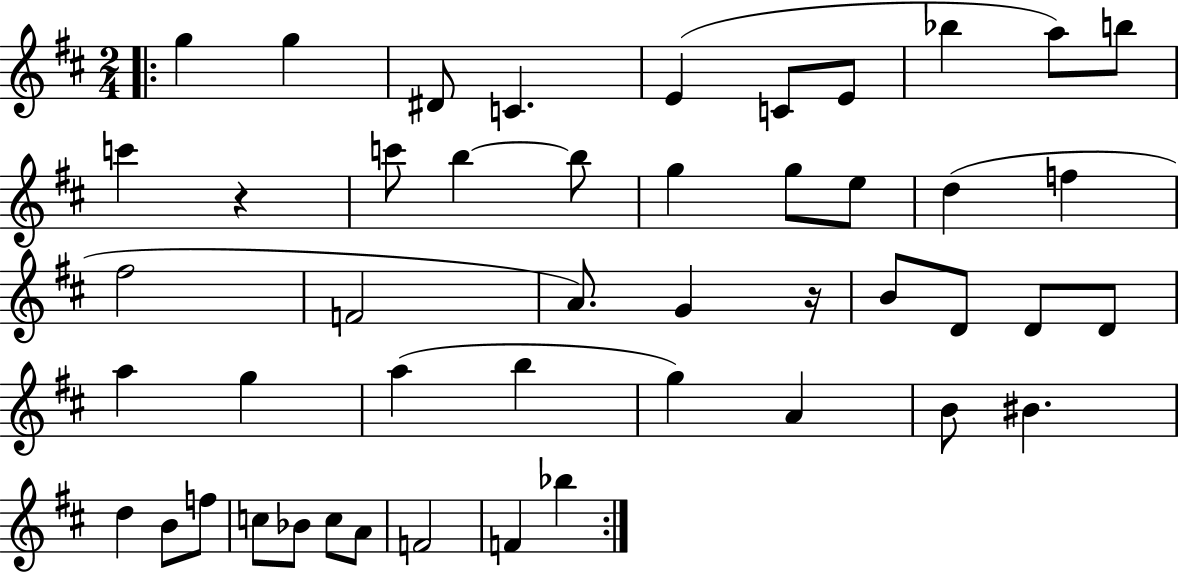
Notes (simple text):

G5/q G5/q D#4/e C4/q. E4/q C4/e E4/e Bb5/q A5/e B5/e C6/q R/q C6/e B5/q B5/e G5/q G5/e E5/e D5/q F5/q F#5/h F4/h A4/e. G4/q R/s B4/e D4/e D4/e D4/e A5/q G5/q A5/q B5/q G5/q A4/q B4/e B#4/q. D5/q B4/e F5/e C5/e Bb4/e C5/e A4/e F4/h F4/q Bb5/q